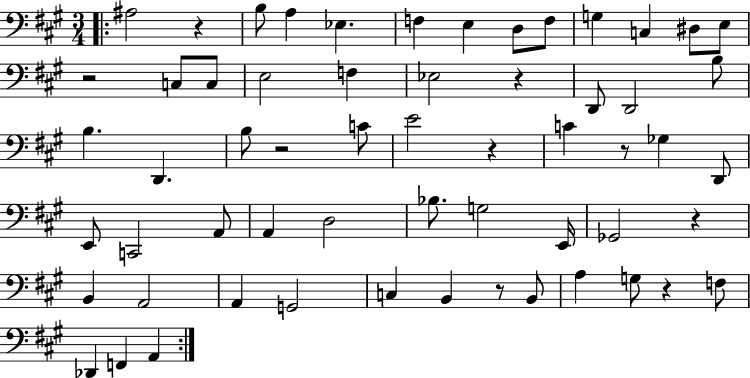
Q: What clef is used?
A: bass